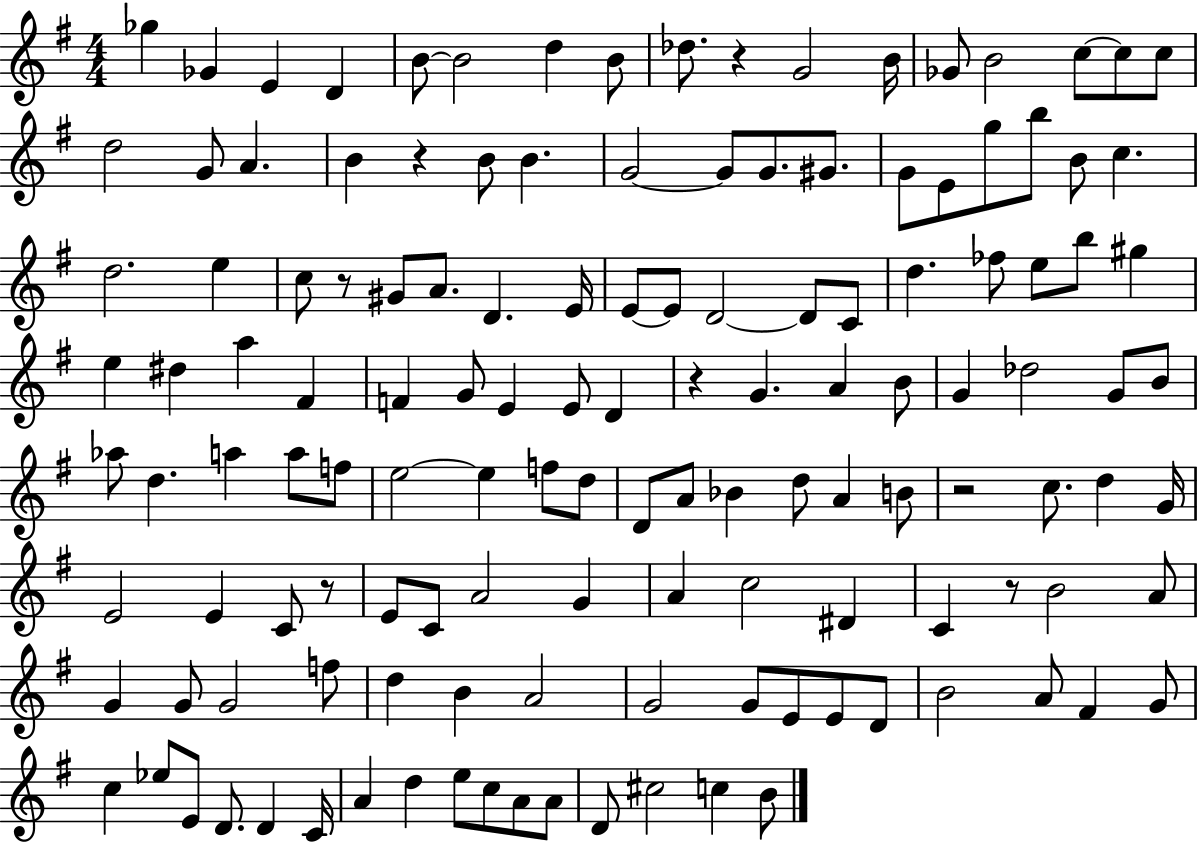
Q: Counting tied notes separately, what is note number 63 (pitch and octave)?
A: Db5